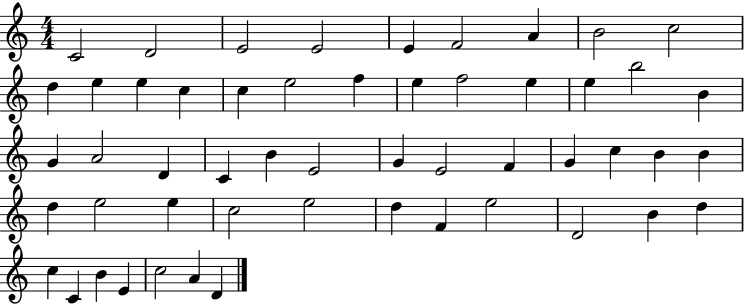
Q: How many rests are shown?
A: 0